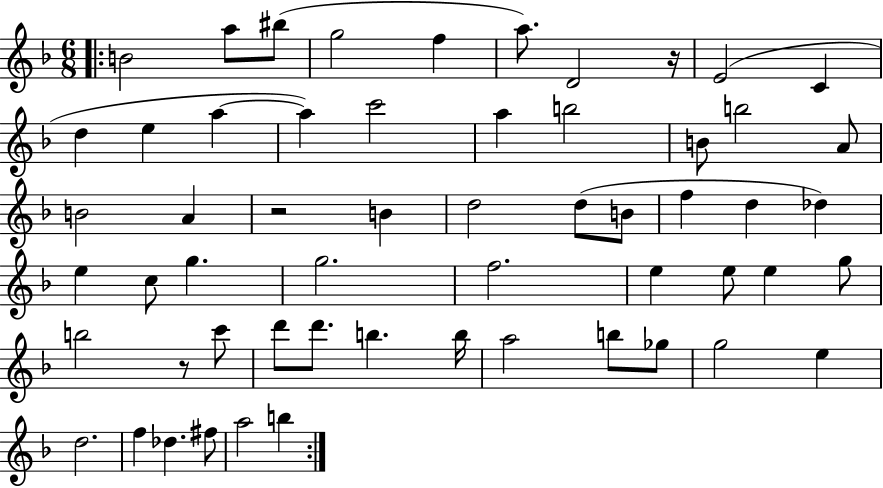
X:1
T:
M:6/8
L:1/8
K:F
|: =B4 a (^b | g4 f2 | a3/2) D4 z/2 | (E4 C2 |
d2 e2 a2- | a2) c'4 | a2 =b4 | =B =b4 A |
=B4 A2 | z4 =B2 | d4 (d =B | f2 d2 _d2) |
e2 c g3 | g6 | f6 | e2 e e2 g |
=b4 z c' | d' d'3/2 =b3 =b/2 | a4 =b _g | g4 e2 |
d6 | f2 _d3 ^f | a4 =b2 :|